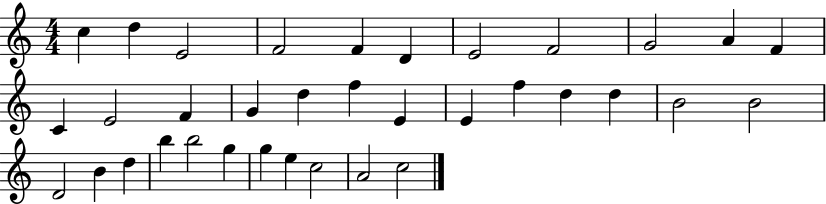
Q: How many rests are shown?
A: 0